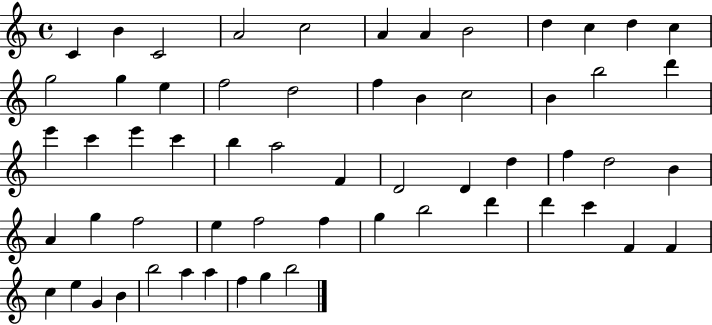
C4/q B4/q C4/h A4/h C5/h A4/q A4/q B4/h D5/q C5/q D5/q C5/q G5/h G5/q E5/q F5/h D5/h F5/q B4/q C5/h B4/q B5/h D6/q E6/q C6/q E6/q C6/q B5/q A5/h F4/q D4/h D4/q D5/q F5/q D5/h B4/q A4/q G5/q F5/h E5/q F5/h F5/q G5/q B5/h D6/q D6/q C6/q F4/q F4/q C5/q E5/q G4/q B4/q B5/h A5/q A5/q F5/q G5/q B5/h